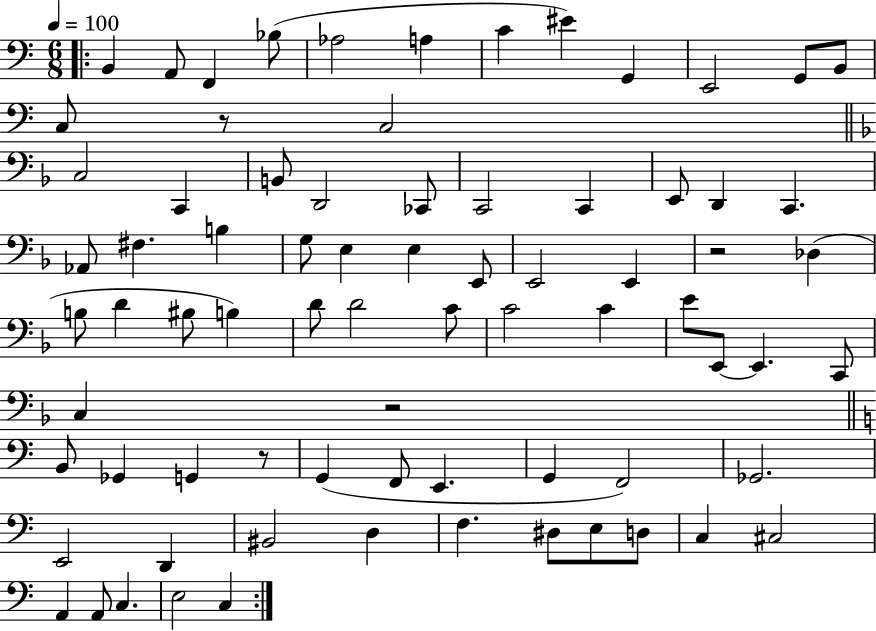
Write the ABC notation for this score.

X:1
T:
M:6/8
L:1/8
Q:1/4=100
K:C clef=bass
|: B,,2 A,, F,,2 (_B, | _A,4 =A,2 | C2 ^E2) G,,2 | E,,4 G,, B,, |
C, z C,4 ||
K:F clef=bass
C,4 C,,2 | =B,, D,,4 _C,, | C,,4 C,,2 | E,, D,,2 C,,3 |
_A,, ^F,3 =B,2 | G, E,2 E,2 E,, | E,,4 E,,2 | z4 (_D,2 |
=B, D2 ^B, =B,2) | D D4 C | C4 C2 | E E,,- E,,3 C,, |
C,2 z4 ||
K:Am clef=bass
B,, _G,,2 =G,,2 z | (G,,2 F,, E,,3 | G,,2 F,,4) | _G,,6 |
E,,4 D,,2 | ^B,,4 D,2 | F,3 ^D, E, =D, | C,2 ^C,4 |
A,,2 A,, C,3 | E,4 C,2 :|